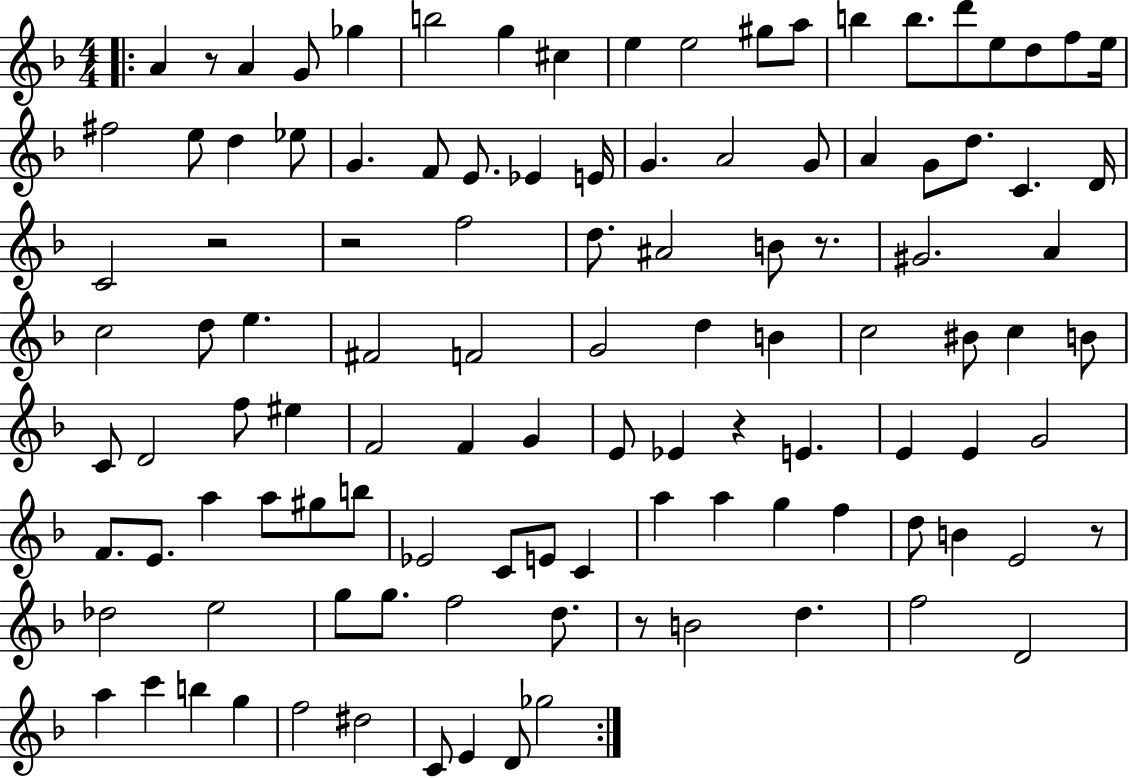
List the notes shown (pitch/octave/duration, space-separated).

A4/q R/e A4/q G4/e Gb5/q B5/h G5/q C#5/q E5/q E5/h G#5/e A5/e B5/q B5/e. D6/e E5/e D5/e F5/e E5/s F#5/h E5/e D5/q Eb5/e G4/q. F4/e E4/e. Eb4/q E4/s G4/q. A4/h G4/e A4/q G4/e D5/e. C4/q. D4/s C4/h R/h R/h F5/h D5/e. A#4/h B4/e R/e. G#4/h. A4/q C5/h D5/e E5/q. F#4/h F4/h G4/h D5/q B4/q C5/h B#4/e C5/q B4/e C4/e D4/h F5/e E#5/q F4/h F4/q G4/q E4/e Eb4/q R/q E4/q. E4/q E4/q G4/h F4/e. E4/e. A5/q A5/e G#5/e B5/e Eb4/h C4/e E4/e C4/q A5/q A5/q G5/q F5/q D5/e B4/q E4/h R/e Db5/h E5/h G5/e G5/e. F5/h D5/e. R/e B4/h D5/q. F5/h D4/h A5/q C6/q B5/q G5/q F5/h D#5/h C4/e E4/q D4/e Gb5/h